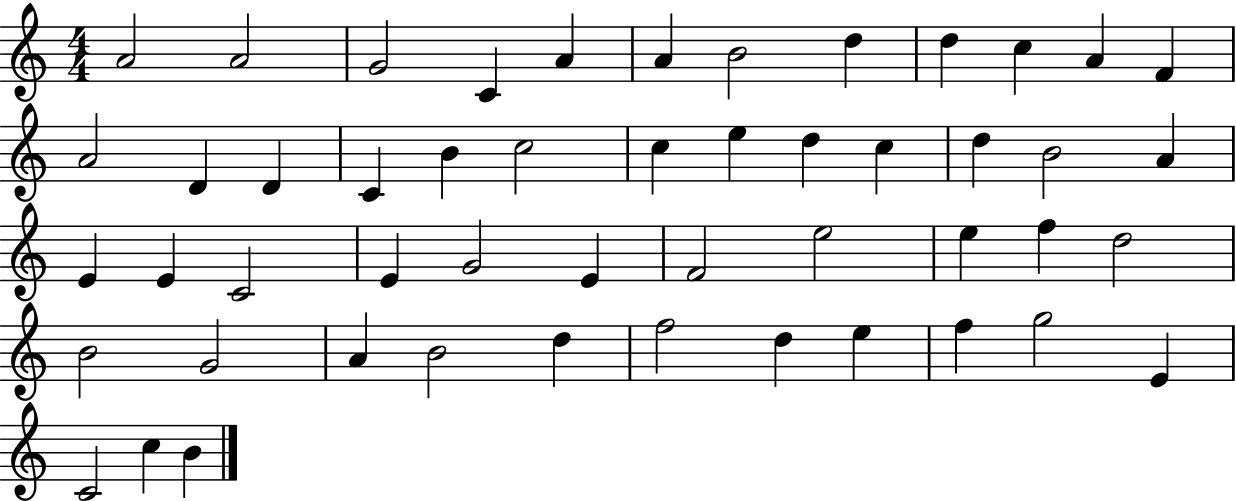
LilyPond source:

{
  \clef treble
  \numericTimeSignature
  \time 4/4
  \key c \major
  a'2 a'2 | g'2 c'4 a'4 | a'4 b'2 d''4 | d''4 c''4 a'4 f'4 | \break a'2 d'4 d'4 | c'4 b'4 c''2 | c''4 e''4 d''4 c''4 | d''4 b'2 a'4 | \break e'4 e'4 c'2 | e'4 g'2 e'4 | f'2 e''2 | e''4 f''4 d''2 | \break b'2 g'2 | a'4 b'2 d''4 | f''2 d''4 e''4 | f''4 g''2 e'4 | \break c'2 c''4 b'4 | \bar "|."
}